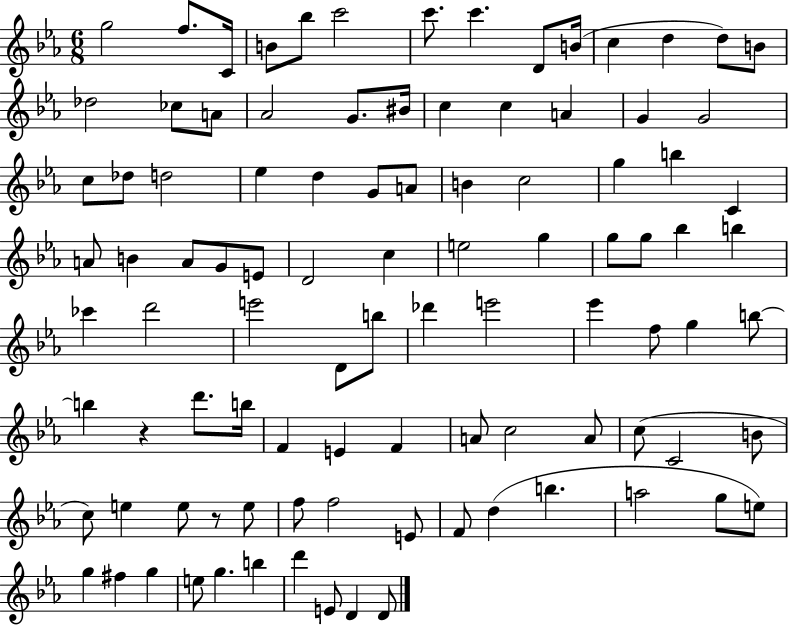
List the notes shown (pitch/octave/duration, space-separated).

G5/h F5/e. C4/s B4/e Bb5/e C6/h C6/e. C6/q. D4/e B4/s C5/q D5/q D5/e B4/e Db5/h Cb5/e A4/e Ab4/h G4/e. B#4/s C5/q C5/q A4/q G4/q G4/h C5/e Db5/e D5/h Eb5/q D5/q G4/e A4/e B4/q C5/h G5/q B5/q C4/q A4/e B4/q A4/e G4/e E4/e D4/h C5/q E5/h G5/q G5/e G5/e Bb5/q B5/q Cb6/q D6/h E6/h D4/e B5/e Db6/q E6/h Eb6/q F5/e G5/q B5/e B5/q R/q D6/e. B5/s F4/q E4/q F4/q A4/e C5/h A4/e C5/e C4/h B4/e C5/e E5/q E5/e R/e E5/e F5/e F5/h E4/e F4/e D5/q B5/q. A5/h G5/e E5/e G5/q F#5/q G5/q E5/e G5/q. B5/q D6/q E4/e D4/q D4/e